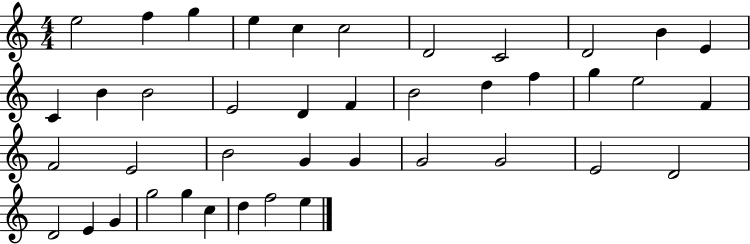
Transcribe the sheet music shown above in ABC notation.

X:1
T:
M:4/4
L:1/8
K:C
e4 f2 g2 | e2 c2 c4 | D4 C4 | D4 B2 E2 |
C2 B2 B4 | E4 D2 F2 | B4 d2 f2 | g2 e4 F2 |
F4 E4 | B4 G2 G2 | G4 G4 | E4 D4 |
D4 E2 G2 | g4 g2 c2 | d2 f4 e2 |]